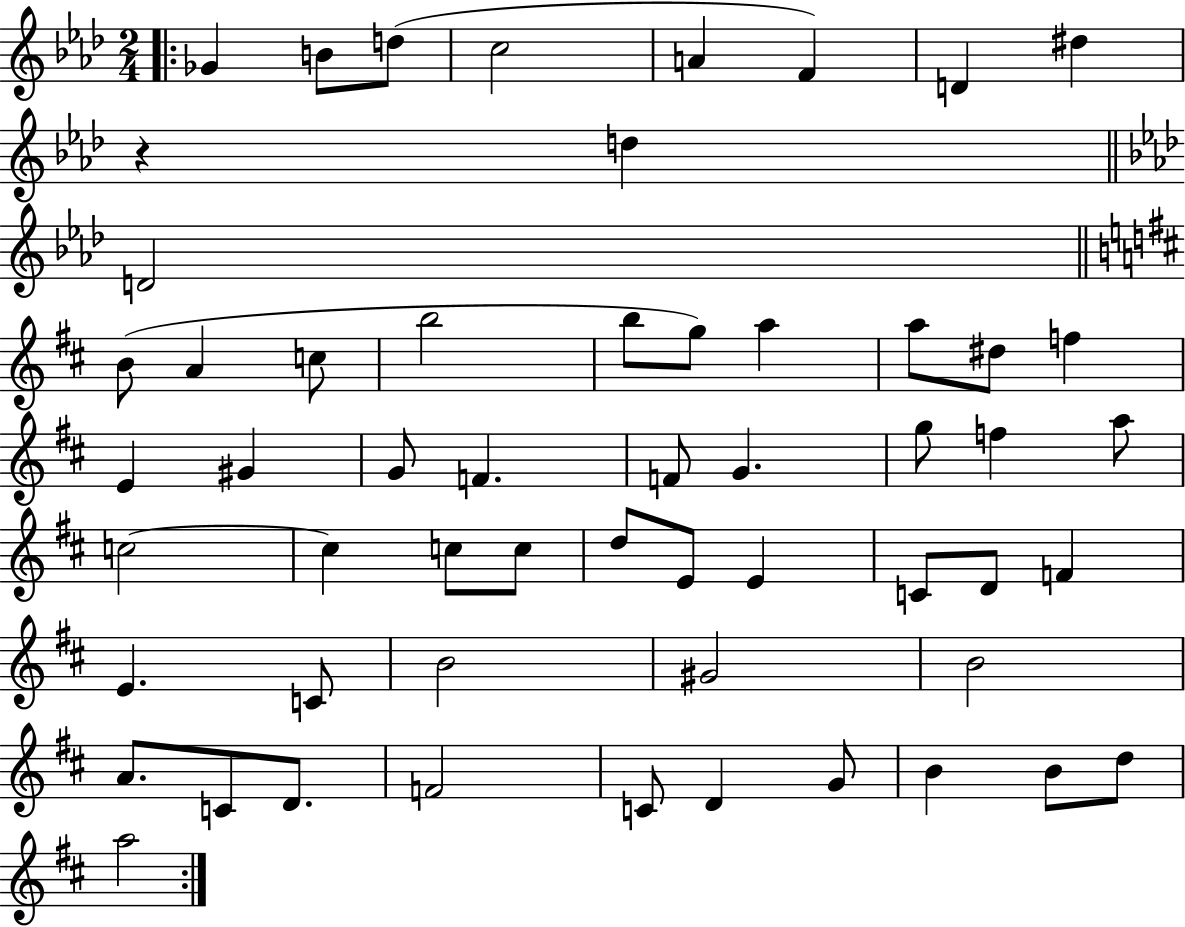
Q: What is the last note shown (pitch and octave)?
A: A5